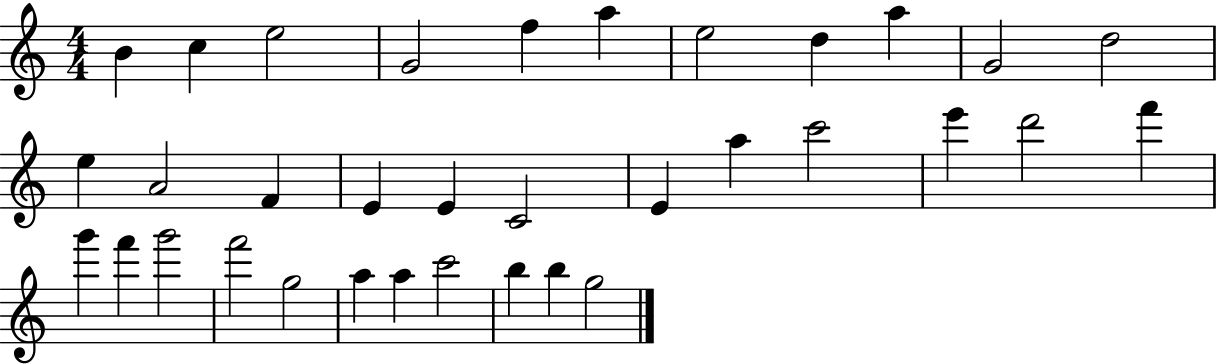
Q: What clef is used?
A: treble